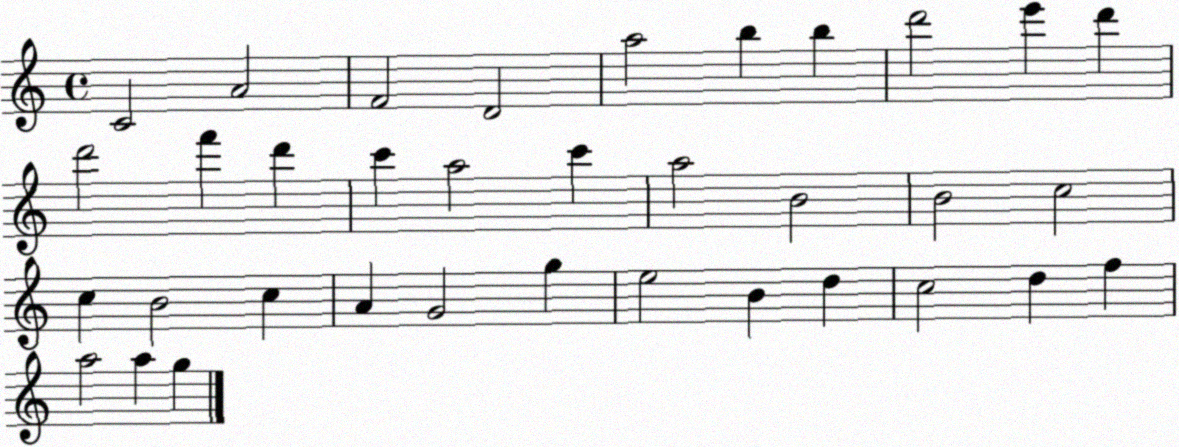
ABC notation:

X:1
T:
M:C
L:1/8
K:C
C4 A4 | F4 D4 | a4 b2 b2 | d'4 e'2 d'2 |
d'4 f'2 d'2 | c'2 a4 c'2 | a4 B4 | B4 c4 |
c2 B4 c2 | A2 G4 g2 | e4 B2 d2 | c4 d2 f2 |
a4 a2 g2 |]